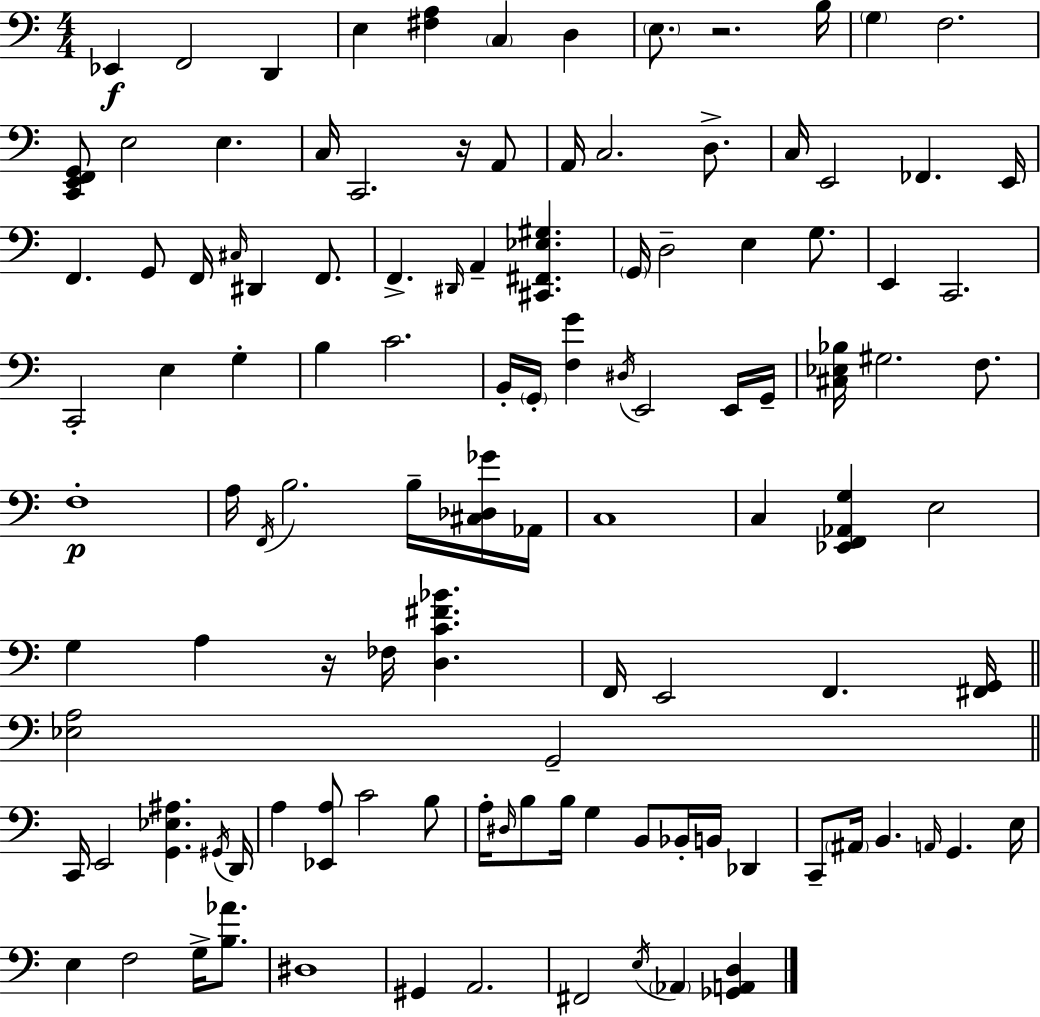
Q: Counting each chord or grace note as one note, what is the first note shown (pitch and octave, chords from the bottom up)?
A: Eb2